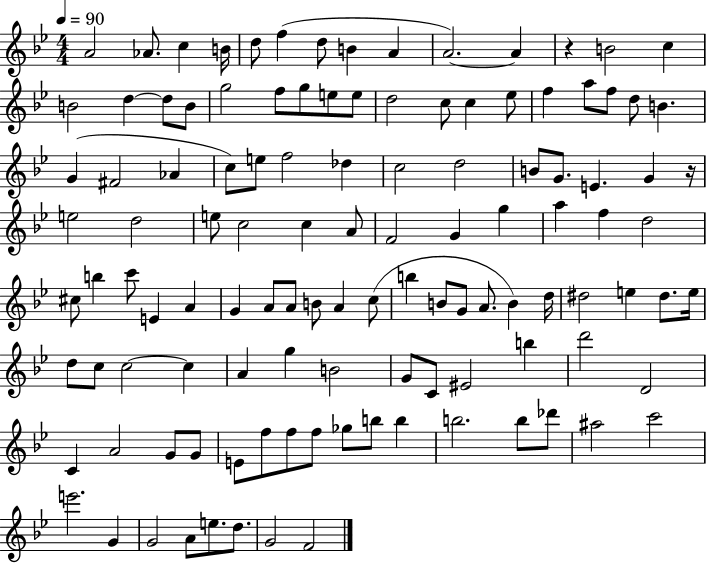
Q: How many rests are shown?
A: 2